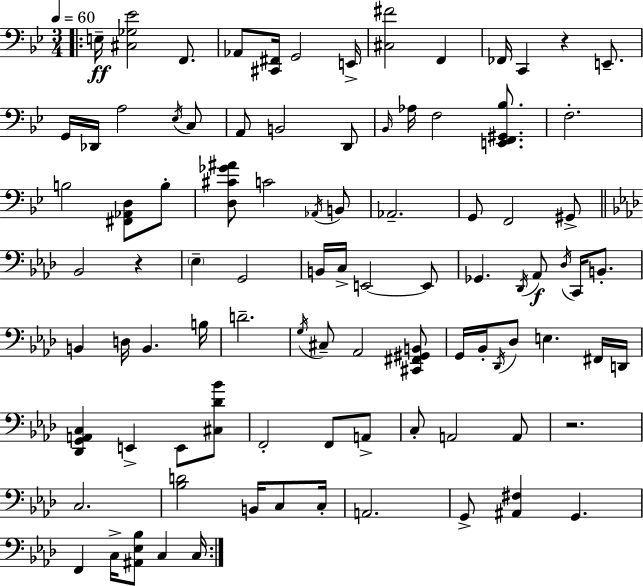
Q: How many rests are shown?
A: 3